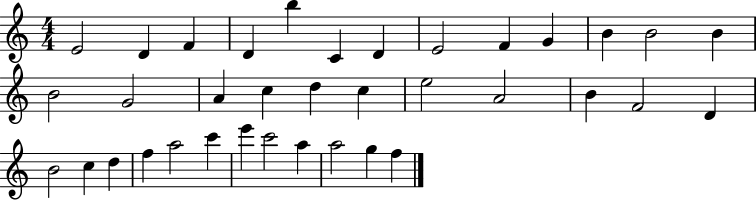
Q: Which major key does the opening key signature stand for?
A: C major